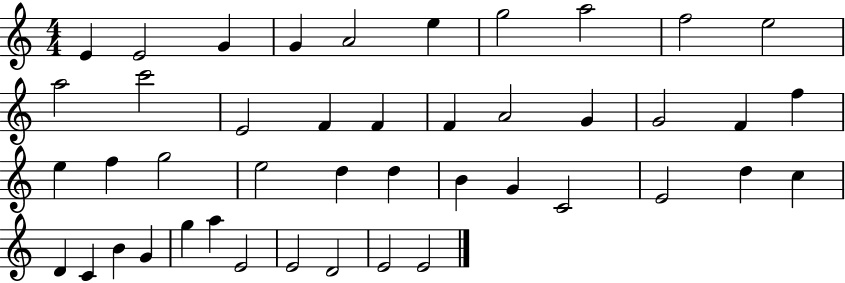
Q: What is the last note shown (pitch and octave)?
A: E4